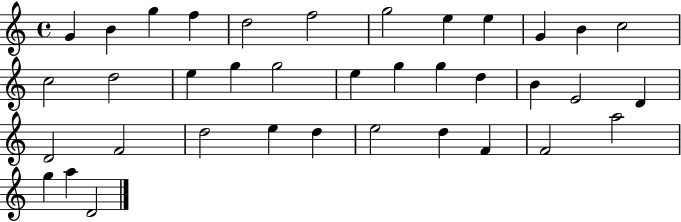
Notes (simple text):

G4/q B4/q G5/q F5/q D5/h F5/h G5/h E5/q E5/q G4/q B4/q C5/h C5/h D5/h E5/q G5/q G5/h E5/q G5/q G5/q D5/q B4/q E4/h D4/q D4/h F4/h D5/h E5/q D5/q E5/h D5/q F4/q F4/h A5/h G5/q A5/q D4/h